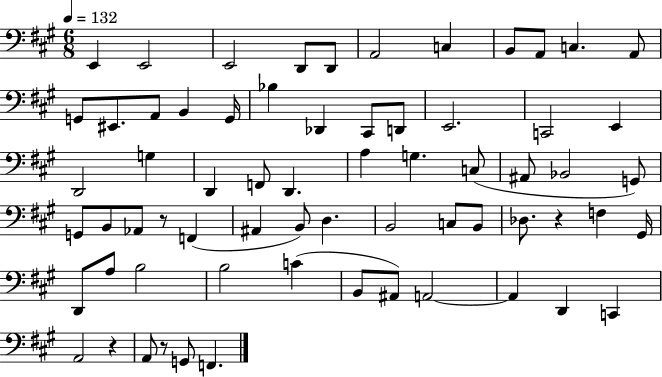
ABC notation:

X:1
T:
M:6/8
L:1/8
Q:1/4=132
K:A clef=bass
E,,2 E,,4 | E,,4 D,, D,, | A,,4 =C,2 | B,, A,, =C,3 A,, |
=G,, ^E,,3/2 A,, B,,2 =G,,/2 | _B,2 _D,,2 C,, =D,, | E,,6 | =C,,4 E,,2 |
D,,4 =G,2 | D,,2 =F,, D,,3 | A,2 =G,3 (=C, | ^A,, _B,,4 =G,,) |
=G,, B,, _A,, z (=F,,2 | ^A,,2 B,,) D,3 | B,,4 =C, B,, | _D,3/2 z2 =F,2 G,,/2 |
D,, A, B,4 | B,4 (=C2 | B,, ^A,,) =A,,4- | A,,2 D,,2 =C,,2 |
A,,4 z2 | A,, z =G,, =F,,3 |]